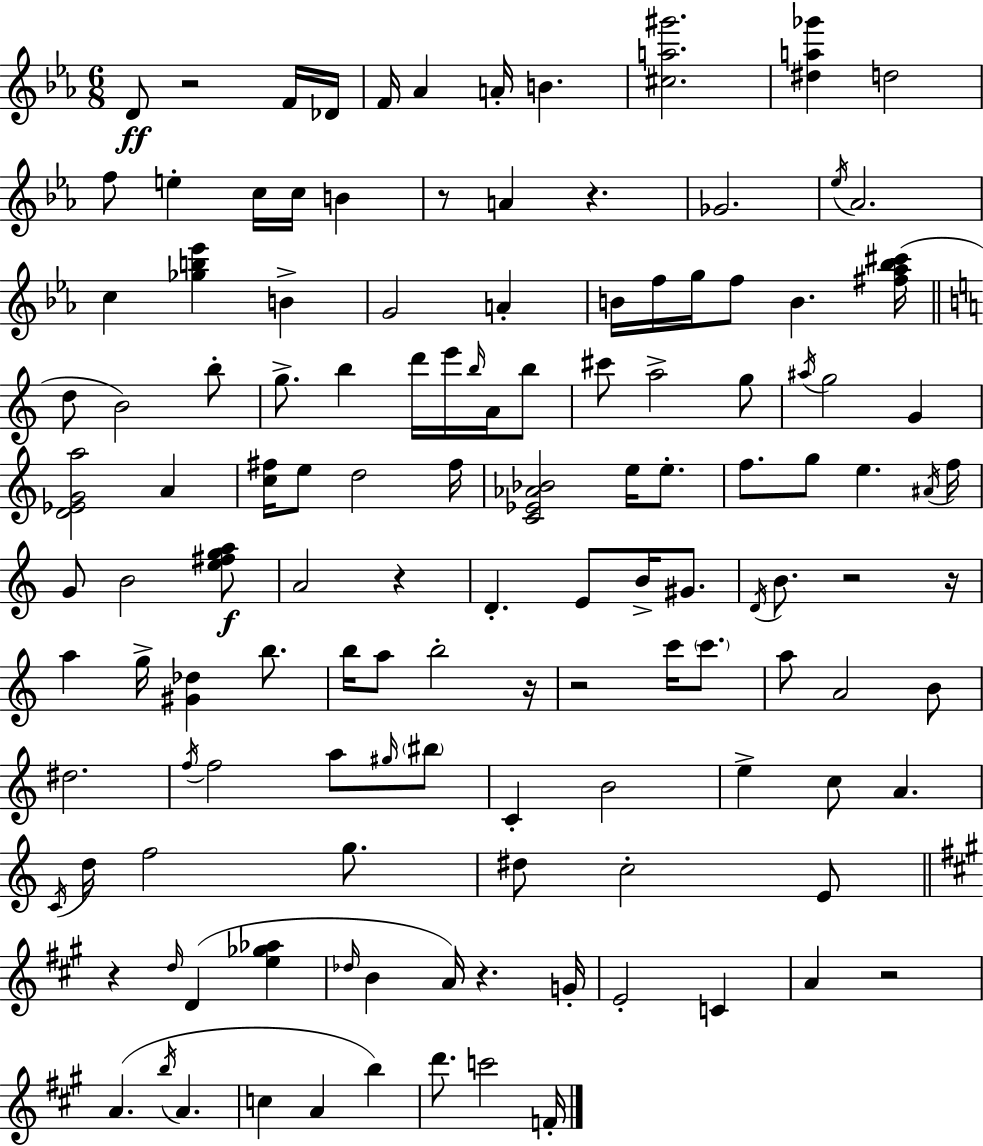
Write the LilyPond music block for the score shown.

{
  \clef treble
  \numericTimeSignature
  \time 6/8
  \key c \minor
  d'8\ff r2 f'16 des'16 | f'16 aes'4 a'16-. b'4. | <cis'' a'' gis'''>2. | <dis'' a'' ges'''>4 d''2 | \break f''8 e''4-. c''16 c''16 b'4 | r8 a'4 r4. | ges'2. | \acciaccatura { ees''16 } aes'2. | \break c''4 <ges'' b'' ees'''>4 b'4-> | g'2 a'4-. | b'16 f''16 g''16 f''8 b'4. <fis'' aes'' bes'' cis'''>16( | \bar "||" \break \key c \major d''8 b'2) b''8-. | g''8.-> b''4 d'''16 e'''16 \grace { b''16 } a'16 b''8 | cis'''8 a''2-> g''8 | \acciaccatura { ais''16 } g''2 g'4 | \break <d' ees' g' a''>2 a'4 | <c'' fis''>16 e''8 d''2 fis''16 | <c' ees' aes' bes'>2 e''16 e''8.-. | f''8. g''8 e''4. \acciaccatura { ais'16 } f''16 | \break g'8 b'2 <e'' fis'' g'' a''>8\f | a'2 r4 | d'4.-. e'8 b'16-> gis'8. | \acciaccatura { d'16 } b'8. r2 r16 | \break a''4 g''16-> <gis' des''>4 b''8. | b''16 a''8 b''2-. r16 | r2 c'''16 \parenthesize c'''8. | a''8 a'2 b'8 | \break dis''2. | \acciaccatura { f''16 } f''2 a''8 \grace { gis''16 } \parenthesize bis''8 | c'4-. b'2 | e''4-> c''8 a'4. | \break \acciaccatura { c'16 } d''16 f''2 g''8. | dis''8 c''2-. e'8 | \bar "||" \break \key a \major r4 \grace { d''16 } d'4( <e'' ges'' aes''>4 | \grace { des''16 } b'4 a'16) r4. g'16-. | e'2-. c'4 | a'4 r2 | \break a'4.( \acciaccatura { b''16 } a'4. | c''4 a'4 b''4) | d'''8. c'''2 f'16-. | \bar "|."
}